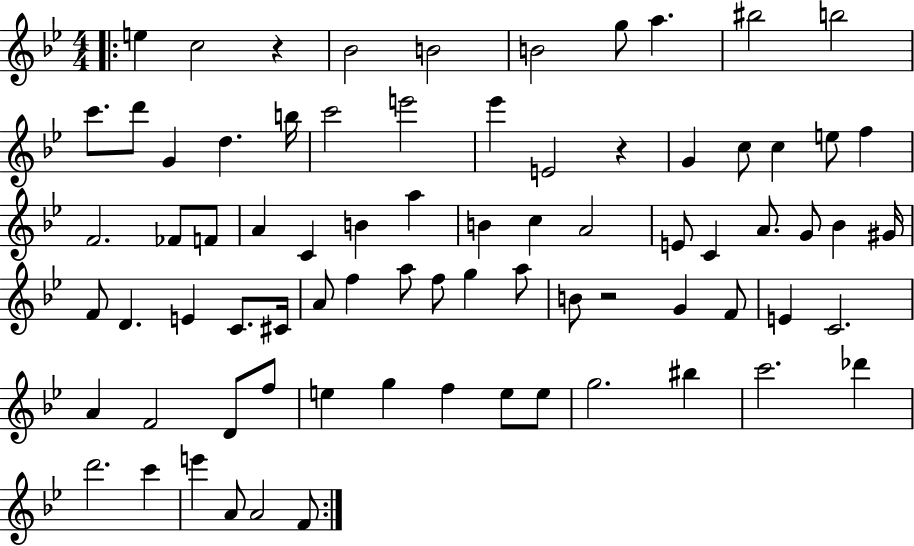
E5/q C5/h R/q Bb4/h B4/h B4/h G5/e A5/q. B#5/h B5/h C6/e. D6/e G4/q D5/q. B5/s C6/h E6/h Eb6/q E4/h R/q G4/q C5/e C5/q E5/e F5/q F4/h. Fb4/e F4/e A4/q C4/q B4/q A5/q B4/q C5/q A4/h E4/e C4/q A4/e. G4/e Bb4/q G#4/s F4/e D4/q. E4/q C4/e. C#4/s A4/e F5/q A5/e F5/e G5/q A5/e B4/e R/h G4/q F4/e E4/q C4/h. A4/q F4/h D4/e F5/e E5/q G5/q F5/q E5/e E5/e G5/h. B#5/q C6/h. Db6/q D6/h. C6/q E6/q A4/e A4/h F4/e